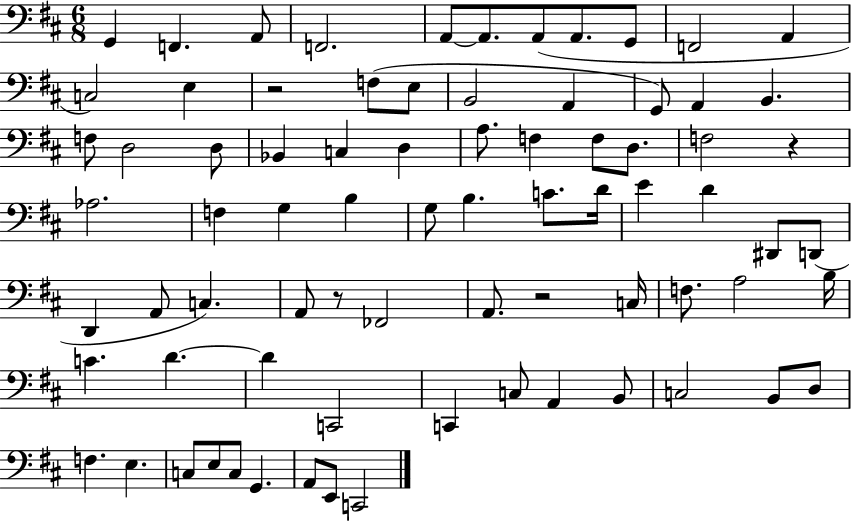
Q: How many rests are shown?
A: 4